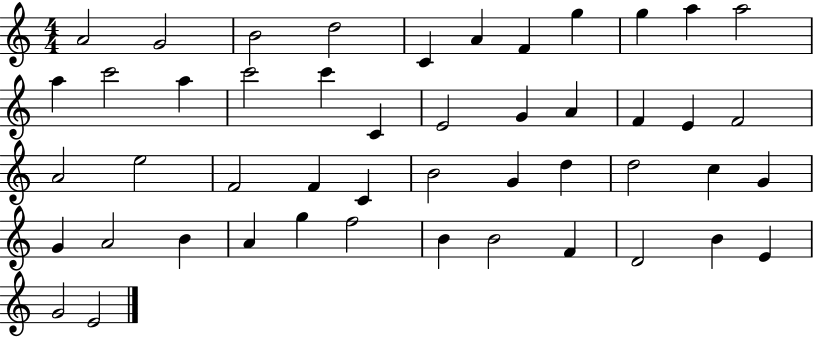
A4/h G4/h B4/h D5/h C4/q A4/q F4/q G5/q G5/q A5/q A5/h A5/q C6/h A5/q C6/h C6/q C4/q E4/h G4/q A4/q F4/q E4/q F4/h A4/h E5/h F4/h F4/q C4/q B4/h G4/q D5/q D5/h C5/q G4/q G4/q A4/h B4/q A4/q G5/q F5/h B4/q B4/h F4/q D4/h B4/q E4/q G4/h E4/h